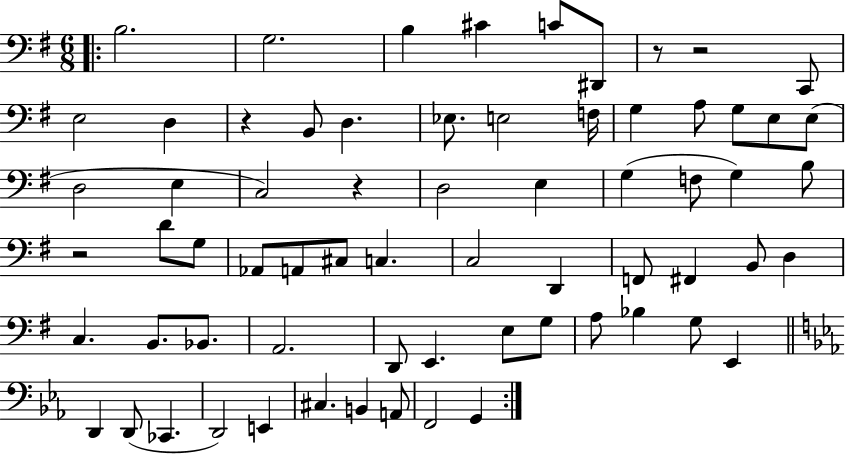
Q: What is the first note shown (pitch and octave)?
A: B3